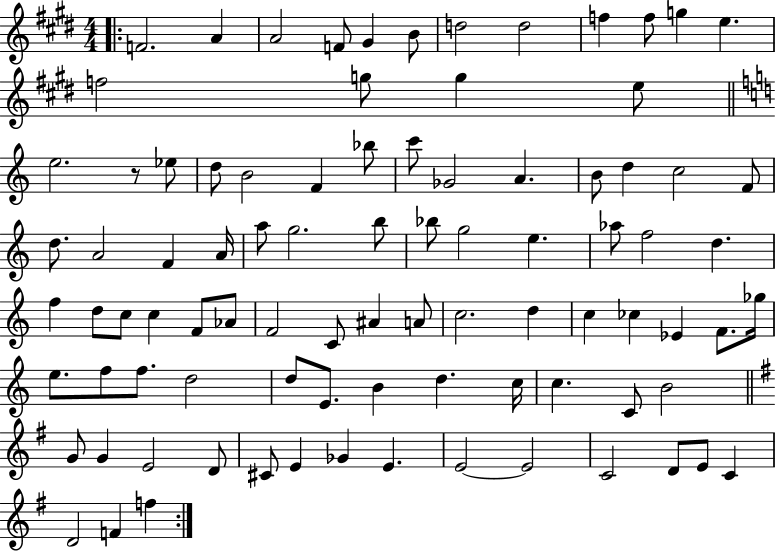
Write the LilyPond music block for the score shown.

{
  \clef treble
  \numericTimeSignature
  \time 4/4
  \key e \major
  \repeat volta 2 { \bar ".|:" f'2. a'4 | a'2 f'8 gis'4 b'8 | d''2 d''2 | f''4 f''8 g''4 e''4. | \break f''2 g''8 g''4 e''8 | \bar "||" \break \key c \major e''2. r8 ees''8 | d''8 b'2 f'4 bes''8 | c'''8 ges'2 a'4. | b'8 d''4 c''2 f'8 | \break d''8. a'2 f'4 a'16 | a''8 g''2. b''8 | bes''8 g''2 e''4. | aes''8 f''2 d''4. | \break f''4 d''8 c''8 c''4 f'8 aes'8 | f'2 c'8 ais'4 a'8 | c''2. d''4 | c''4 ces''4 ees'4 f'8. ges''16 | \break e''8. f''8 f''8. d''2 | d''8 e'8. b'4 d''4. c''16 | c''4. c'8 b'2 | \bar "||" \break \key g \major g'8 g'4 e'2 d'8 | cis'8 e'4 ges'4 e'4. | e'2~ e'2 | c'2 d'8 e'8 c'4 | \break d'2 f'4 f''4 | }
}